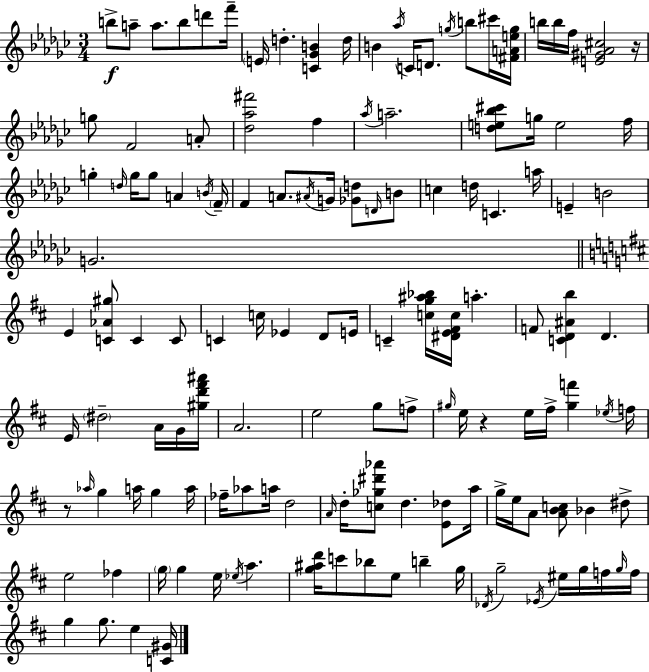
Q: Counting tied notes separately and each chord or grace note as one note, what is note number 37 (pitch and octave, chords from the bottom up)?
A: G5